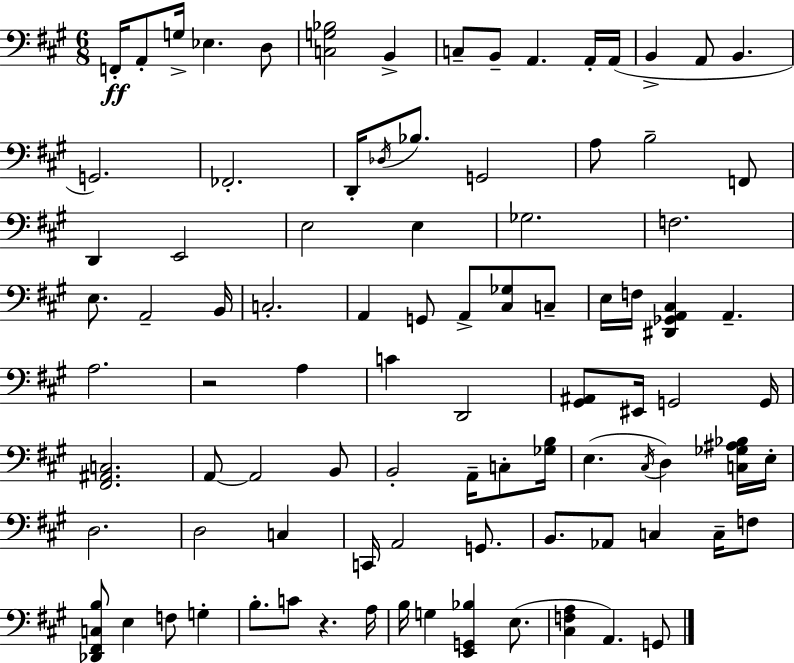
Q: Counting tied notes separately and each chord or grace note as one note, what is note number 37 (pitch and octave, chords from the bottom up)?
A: A2